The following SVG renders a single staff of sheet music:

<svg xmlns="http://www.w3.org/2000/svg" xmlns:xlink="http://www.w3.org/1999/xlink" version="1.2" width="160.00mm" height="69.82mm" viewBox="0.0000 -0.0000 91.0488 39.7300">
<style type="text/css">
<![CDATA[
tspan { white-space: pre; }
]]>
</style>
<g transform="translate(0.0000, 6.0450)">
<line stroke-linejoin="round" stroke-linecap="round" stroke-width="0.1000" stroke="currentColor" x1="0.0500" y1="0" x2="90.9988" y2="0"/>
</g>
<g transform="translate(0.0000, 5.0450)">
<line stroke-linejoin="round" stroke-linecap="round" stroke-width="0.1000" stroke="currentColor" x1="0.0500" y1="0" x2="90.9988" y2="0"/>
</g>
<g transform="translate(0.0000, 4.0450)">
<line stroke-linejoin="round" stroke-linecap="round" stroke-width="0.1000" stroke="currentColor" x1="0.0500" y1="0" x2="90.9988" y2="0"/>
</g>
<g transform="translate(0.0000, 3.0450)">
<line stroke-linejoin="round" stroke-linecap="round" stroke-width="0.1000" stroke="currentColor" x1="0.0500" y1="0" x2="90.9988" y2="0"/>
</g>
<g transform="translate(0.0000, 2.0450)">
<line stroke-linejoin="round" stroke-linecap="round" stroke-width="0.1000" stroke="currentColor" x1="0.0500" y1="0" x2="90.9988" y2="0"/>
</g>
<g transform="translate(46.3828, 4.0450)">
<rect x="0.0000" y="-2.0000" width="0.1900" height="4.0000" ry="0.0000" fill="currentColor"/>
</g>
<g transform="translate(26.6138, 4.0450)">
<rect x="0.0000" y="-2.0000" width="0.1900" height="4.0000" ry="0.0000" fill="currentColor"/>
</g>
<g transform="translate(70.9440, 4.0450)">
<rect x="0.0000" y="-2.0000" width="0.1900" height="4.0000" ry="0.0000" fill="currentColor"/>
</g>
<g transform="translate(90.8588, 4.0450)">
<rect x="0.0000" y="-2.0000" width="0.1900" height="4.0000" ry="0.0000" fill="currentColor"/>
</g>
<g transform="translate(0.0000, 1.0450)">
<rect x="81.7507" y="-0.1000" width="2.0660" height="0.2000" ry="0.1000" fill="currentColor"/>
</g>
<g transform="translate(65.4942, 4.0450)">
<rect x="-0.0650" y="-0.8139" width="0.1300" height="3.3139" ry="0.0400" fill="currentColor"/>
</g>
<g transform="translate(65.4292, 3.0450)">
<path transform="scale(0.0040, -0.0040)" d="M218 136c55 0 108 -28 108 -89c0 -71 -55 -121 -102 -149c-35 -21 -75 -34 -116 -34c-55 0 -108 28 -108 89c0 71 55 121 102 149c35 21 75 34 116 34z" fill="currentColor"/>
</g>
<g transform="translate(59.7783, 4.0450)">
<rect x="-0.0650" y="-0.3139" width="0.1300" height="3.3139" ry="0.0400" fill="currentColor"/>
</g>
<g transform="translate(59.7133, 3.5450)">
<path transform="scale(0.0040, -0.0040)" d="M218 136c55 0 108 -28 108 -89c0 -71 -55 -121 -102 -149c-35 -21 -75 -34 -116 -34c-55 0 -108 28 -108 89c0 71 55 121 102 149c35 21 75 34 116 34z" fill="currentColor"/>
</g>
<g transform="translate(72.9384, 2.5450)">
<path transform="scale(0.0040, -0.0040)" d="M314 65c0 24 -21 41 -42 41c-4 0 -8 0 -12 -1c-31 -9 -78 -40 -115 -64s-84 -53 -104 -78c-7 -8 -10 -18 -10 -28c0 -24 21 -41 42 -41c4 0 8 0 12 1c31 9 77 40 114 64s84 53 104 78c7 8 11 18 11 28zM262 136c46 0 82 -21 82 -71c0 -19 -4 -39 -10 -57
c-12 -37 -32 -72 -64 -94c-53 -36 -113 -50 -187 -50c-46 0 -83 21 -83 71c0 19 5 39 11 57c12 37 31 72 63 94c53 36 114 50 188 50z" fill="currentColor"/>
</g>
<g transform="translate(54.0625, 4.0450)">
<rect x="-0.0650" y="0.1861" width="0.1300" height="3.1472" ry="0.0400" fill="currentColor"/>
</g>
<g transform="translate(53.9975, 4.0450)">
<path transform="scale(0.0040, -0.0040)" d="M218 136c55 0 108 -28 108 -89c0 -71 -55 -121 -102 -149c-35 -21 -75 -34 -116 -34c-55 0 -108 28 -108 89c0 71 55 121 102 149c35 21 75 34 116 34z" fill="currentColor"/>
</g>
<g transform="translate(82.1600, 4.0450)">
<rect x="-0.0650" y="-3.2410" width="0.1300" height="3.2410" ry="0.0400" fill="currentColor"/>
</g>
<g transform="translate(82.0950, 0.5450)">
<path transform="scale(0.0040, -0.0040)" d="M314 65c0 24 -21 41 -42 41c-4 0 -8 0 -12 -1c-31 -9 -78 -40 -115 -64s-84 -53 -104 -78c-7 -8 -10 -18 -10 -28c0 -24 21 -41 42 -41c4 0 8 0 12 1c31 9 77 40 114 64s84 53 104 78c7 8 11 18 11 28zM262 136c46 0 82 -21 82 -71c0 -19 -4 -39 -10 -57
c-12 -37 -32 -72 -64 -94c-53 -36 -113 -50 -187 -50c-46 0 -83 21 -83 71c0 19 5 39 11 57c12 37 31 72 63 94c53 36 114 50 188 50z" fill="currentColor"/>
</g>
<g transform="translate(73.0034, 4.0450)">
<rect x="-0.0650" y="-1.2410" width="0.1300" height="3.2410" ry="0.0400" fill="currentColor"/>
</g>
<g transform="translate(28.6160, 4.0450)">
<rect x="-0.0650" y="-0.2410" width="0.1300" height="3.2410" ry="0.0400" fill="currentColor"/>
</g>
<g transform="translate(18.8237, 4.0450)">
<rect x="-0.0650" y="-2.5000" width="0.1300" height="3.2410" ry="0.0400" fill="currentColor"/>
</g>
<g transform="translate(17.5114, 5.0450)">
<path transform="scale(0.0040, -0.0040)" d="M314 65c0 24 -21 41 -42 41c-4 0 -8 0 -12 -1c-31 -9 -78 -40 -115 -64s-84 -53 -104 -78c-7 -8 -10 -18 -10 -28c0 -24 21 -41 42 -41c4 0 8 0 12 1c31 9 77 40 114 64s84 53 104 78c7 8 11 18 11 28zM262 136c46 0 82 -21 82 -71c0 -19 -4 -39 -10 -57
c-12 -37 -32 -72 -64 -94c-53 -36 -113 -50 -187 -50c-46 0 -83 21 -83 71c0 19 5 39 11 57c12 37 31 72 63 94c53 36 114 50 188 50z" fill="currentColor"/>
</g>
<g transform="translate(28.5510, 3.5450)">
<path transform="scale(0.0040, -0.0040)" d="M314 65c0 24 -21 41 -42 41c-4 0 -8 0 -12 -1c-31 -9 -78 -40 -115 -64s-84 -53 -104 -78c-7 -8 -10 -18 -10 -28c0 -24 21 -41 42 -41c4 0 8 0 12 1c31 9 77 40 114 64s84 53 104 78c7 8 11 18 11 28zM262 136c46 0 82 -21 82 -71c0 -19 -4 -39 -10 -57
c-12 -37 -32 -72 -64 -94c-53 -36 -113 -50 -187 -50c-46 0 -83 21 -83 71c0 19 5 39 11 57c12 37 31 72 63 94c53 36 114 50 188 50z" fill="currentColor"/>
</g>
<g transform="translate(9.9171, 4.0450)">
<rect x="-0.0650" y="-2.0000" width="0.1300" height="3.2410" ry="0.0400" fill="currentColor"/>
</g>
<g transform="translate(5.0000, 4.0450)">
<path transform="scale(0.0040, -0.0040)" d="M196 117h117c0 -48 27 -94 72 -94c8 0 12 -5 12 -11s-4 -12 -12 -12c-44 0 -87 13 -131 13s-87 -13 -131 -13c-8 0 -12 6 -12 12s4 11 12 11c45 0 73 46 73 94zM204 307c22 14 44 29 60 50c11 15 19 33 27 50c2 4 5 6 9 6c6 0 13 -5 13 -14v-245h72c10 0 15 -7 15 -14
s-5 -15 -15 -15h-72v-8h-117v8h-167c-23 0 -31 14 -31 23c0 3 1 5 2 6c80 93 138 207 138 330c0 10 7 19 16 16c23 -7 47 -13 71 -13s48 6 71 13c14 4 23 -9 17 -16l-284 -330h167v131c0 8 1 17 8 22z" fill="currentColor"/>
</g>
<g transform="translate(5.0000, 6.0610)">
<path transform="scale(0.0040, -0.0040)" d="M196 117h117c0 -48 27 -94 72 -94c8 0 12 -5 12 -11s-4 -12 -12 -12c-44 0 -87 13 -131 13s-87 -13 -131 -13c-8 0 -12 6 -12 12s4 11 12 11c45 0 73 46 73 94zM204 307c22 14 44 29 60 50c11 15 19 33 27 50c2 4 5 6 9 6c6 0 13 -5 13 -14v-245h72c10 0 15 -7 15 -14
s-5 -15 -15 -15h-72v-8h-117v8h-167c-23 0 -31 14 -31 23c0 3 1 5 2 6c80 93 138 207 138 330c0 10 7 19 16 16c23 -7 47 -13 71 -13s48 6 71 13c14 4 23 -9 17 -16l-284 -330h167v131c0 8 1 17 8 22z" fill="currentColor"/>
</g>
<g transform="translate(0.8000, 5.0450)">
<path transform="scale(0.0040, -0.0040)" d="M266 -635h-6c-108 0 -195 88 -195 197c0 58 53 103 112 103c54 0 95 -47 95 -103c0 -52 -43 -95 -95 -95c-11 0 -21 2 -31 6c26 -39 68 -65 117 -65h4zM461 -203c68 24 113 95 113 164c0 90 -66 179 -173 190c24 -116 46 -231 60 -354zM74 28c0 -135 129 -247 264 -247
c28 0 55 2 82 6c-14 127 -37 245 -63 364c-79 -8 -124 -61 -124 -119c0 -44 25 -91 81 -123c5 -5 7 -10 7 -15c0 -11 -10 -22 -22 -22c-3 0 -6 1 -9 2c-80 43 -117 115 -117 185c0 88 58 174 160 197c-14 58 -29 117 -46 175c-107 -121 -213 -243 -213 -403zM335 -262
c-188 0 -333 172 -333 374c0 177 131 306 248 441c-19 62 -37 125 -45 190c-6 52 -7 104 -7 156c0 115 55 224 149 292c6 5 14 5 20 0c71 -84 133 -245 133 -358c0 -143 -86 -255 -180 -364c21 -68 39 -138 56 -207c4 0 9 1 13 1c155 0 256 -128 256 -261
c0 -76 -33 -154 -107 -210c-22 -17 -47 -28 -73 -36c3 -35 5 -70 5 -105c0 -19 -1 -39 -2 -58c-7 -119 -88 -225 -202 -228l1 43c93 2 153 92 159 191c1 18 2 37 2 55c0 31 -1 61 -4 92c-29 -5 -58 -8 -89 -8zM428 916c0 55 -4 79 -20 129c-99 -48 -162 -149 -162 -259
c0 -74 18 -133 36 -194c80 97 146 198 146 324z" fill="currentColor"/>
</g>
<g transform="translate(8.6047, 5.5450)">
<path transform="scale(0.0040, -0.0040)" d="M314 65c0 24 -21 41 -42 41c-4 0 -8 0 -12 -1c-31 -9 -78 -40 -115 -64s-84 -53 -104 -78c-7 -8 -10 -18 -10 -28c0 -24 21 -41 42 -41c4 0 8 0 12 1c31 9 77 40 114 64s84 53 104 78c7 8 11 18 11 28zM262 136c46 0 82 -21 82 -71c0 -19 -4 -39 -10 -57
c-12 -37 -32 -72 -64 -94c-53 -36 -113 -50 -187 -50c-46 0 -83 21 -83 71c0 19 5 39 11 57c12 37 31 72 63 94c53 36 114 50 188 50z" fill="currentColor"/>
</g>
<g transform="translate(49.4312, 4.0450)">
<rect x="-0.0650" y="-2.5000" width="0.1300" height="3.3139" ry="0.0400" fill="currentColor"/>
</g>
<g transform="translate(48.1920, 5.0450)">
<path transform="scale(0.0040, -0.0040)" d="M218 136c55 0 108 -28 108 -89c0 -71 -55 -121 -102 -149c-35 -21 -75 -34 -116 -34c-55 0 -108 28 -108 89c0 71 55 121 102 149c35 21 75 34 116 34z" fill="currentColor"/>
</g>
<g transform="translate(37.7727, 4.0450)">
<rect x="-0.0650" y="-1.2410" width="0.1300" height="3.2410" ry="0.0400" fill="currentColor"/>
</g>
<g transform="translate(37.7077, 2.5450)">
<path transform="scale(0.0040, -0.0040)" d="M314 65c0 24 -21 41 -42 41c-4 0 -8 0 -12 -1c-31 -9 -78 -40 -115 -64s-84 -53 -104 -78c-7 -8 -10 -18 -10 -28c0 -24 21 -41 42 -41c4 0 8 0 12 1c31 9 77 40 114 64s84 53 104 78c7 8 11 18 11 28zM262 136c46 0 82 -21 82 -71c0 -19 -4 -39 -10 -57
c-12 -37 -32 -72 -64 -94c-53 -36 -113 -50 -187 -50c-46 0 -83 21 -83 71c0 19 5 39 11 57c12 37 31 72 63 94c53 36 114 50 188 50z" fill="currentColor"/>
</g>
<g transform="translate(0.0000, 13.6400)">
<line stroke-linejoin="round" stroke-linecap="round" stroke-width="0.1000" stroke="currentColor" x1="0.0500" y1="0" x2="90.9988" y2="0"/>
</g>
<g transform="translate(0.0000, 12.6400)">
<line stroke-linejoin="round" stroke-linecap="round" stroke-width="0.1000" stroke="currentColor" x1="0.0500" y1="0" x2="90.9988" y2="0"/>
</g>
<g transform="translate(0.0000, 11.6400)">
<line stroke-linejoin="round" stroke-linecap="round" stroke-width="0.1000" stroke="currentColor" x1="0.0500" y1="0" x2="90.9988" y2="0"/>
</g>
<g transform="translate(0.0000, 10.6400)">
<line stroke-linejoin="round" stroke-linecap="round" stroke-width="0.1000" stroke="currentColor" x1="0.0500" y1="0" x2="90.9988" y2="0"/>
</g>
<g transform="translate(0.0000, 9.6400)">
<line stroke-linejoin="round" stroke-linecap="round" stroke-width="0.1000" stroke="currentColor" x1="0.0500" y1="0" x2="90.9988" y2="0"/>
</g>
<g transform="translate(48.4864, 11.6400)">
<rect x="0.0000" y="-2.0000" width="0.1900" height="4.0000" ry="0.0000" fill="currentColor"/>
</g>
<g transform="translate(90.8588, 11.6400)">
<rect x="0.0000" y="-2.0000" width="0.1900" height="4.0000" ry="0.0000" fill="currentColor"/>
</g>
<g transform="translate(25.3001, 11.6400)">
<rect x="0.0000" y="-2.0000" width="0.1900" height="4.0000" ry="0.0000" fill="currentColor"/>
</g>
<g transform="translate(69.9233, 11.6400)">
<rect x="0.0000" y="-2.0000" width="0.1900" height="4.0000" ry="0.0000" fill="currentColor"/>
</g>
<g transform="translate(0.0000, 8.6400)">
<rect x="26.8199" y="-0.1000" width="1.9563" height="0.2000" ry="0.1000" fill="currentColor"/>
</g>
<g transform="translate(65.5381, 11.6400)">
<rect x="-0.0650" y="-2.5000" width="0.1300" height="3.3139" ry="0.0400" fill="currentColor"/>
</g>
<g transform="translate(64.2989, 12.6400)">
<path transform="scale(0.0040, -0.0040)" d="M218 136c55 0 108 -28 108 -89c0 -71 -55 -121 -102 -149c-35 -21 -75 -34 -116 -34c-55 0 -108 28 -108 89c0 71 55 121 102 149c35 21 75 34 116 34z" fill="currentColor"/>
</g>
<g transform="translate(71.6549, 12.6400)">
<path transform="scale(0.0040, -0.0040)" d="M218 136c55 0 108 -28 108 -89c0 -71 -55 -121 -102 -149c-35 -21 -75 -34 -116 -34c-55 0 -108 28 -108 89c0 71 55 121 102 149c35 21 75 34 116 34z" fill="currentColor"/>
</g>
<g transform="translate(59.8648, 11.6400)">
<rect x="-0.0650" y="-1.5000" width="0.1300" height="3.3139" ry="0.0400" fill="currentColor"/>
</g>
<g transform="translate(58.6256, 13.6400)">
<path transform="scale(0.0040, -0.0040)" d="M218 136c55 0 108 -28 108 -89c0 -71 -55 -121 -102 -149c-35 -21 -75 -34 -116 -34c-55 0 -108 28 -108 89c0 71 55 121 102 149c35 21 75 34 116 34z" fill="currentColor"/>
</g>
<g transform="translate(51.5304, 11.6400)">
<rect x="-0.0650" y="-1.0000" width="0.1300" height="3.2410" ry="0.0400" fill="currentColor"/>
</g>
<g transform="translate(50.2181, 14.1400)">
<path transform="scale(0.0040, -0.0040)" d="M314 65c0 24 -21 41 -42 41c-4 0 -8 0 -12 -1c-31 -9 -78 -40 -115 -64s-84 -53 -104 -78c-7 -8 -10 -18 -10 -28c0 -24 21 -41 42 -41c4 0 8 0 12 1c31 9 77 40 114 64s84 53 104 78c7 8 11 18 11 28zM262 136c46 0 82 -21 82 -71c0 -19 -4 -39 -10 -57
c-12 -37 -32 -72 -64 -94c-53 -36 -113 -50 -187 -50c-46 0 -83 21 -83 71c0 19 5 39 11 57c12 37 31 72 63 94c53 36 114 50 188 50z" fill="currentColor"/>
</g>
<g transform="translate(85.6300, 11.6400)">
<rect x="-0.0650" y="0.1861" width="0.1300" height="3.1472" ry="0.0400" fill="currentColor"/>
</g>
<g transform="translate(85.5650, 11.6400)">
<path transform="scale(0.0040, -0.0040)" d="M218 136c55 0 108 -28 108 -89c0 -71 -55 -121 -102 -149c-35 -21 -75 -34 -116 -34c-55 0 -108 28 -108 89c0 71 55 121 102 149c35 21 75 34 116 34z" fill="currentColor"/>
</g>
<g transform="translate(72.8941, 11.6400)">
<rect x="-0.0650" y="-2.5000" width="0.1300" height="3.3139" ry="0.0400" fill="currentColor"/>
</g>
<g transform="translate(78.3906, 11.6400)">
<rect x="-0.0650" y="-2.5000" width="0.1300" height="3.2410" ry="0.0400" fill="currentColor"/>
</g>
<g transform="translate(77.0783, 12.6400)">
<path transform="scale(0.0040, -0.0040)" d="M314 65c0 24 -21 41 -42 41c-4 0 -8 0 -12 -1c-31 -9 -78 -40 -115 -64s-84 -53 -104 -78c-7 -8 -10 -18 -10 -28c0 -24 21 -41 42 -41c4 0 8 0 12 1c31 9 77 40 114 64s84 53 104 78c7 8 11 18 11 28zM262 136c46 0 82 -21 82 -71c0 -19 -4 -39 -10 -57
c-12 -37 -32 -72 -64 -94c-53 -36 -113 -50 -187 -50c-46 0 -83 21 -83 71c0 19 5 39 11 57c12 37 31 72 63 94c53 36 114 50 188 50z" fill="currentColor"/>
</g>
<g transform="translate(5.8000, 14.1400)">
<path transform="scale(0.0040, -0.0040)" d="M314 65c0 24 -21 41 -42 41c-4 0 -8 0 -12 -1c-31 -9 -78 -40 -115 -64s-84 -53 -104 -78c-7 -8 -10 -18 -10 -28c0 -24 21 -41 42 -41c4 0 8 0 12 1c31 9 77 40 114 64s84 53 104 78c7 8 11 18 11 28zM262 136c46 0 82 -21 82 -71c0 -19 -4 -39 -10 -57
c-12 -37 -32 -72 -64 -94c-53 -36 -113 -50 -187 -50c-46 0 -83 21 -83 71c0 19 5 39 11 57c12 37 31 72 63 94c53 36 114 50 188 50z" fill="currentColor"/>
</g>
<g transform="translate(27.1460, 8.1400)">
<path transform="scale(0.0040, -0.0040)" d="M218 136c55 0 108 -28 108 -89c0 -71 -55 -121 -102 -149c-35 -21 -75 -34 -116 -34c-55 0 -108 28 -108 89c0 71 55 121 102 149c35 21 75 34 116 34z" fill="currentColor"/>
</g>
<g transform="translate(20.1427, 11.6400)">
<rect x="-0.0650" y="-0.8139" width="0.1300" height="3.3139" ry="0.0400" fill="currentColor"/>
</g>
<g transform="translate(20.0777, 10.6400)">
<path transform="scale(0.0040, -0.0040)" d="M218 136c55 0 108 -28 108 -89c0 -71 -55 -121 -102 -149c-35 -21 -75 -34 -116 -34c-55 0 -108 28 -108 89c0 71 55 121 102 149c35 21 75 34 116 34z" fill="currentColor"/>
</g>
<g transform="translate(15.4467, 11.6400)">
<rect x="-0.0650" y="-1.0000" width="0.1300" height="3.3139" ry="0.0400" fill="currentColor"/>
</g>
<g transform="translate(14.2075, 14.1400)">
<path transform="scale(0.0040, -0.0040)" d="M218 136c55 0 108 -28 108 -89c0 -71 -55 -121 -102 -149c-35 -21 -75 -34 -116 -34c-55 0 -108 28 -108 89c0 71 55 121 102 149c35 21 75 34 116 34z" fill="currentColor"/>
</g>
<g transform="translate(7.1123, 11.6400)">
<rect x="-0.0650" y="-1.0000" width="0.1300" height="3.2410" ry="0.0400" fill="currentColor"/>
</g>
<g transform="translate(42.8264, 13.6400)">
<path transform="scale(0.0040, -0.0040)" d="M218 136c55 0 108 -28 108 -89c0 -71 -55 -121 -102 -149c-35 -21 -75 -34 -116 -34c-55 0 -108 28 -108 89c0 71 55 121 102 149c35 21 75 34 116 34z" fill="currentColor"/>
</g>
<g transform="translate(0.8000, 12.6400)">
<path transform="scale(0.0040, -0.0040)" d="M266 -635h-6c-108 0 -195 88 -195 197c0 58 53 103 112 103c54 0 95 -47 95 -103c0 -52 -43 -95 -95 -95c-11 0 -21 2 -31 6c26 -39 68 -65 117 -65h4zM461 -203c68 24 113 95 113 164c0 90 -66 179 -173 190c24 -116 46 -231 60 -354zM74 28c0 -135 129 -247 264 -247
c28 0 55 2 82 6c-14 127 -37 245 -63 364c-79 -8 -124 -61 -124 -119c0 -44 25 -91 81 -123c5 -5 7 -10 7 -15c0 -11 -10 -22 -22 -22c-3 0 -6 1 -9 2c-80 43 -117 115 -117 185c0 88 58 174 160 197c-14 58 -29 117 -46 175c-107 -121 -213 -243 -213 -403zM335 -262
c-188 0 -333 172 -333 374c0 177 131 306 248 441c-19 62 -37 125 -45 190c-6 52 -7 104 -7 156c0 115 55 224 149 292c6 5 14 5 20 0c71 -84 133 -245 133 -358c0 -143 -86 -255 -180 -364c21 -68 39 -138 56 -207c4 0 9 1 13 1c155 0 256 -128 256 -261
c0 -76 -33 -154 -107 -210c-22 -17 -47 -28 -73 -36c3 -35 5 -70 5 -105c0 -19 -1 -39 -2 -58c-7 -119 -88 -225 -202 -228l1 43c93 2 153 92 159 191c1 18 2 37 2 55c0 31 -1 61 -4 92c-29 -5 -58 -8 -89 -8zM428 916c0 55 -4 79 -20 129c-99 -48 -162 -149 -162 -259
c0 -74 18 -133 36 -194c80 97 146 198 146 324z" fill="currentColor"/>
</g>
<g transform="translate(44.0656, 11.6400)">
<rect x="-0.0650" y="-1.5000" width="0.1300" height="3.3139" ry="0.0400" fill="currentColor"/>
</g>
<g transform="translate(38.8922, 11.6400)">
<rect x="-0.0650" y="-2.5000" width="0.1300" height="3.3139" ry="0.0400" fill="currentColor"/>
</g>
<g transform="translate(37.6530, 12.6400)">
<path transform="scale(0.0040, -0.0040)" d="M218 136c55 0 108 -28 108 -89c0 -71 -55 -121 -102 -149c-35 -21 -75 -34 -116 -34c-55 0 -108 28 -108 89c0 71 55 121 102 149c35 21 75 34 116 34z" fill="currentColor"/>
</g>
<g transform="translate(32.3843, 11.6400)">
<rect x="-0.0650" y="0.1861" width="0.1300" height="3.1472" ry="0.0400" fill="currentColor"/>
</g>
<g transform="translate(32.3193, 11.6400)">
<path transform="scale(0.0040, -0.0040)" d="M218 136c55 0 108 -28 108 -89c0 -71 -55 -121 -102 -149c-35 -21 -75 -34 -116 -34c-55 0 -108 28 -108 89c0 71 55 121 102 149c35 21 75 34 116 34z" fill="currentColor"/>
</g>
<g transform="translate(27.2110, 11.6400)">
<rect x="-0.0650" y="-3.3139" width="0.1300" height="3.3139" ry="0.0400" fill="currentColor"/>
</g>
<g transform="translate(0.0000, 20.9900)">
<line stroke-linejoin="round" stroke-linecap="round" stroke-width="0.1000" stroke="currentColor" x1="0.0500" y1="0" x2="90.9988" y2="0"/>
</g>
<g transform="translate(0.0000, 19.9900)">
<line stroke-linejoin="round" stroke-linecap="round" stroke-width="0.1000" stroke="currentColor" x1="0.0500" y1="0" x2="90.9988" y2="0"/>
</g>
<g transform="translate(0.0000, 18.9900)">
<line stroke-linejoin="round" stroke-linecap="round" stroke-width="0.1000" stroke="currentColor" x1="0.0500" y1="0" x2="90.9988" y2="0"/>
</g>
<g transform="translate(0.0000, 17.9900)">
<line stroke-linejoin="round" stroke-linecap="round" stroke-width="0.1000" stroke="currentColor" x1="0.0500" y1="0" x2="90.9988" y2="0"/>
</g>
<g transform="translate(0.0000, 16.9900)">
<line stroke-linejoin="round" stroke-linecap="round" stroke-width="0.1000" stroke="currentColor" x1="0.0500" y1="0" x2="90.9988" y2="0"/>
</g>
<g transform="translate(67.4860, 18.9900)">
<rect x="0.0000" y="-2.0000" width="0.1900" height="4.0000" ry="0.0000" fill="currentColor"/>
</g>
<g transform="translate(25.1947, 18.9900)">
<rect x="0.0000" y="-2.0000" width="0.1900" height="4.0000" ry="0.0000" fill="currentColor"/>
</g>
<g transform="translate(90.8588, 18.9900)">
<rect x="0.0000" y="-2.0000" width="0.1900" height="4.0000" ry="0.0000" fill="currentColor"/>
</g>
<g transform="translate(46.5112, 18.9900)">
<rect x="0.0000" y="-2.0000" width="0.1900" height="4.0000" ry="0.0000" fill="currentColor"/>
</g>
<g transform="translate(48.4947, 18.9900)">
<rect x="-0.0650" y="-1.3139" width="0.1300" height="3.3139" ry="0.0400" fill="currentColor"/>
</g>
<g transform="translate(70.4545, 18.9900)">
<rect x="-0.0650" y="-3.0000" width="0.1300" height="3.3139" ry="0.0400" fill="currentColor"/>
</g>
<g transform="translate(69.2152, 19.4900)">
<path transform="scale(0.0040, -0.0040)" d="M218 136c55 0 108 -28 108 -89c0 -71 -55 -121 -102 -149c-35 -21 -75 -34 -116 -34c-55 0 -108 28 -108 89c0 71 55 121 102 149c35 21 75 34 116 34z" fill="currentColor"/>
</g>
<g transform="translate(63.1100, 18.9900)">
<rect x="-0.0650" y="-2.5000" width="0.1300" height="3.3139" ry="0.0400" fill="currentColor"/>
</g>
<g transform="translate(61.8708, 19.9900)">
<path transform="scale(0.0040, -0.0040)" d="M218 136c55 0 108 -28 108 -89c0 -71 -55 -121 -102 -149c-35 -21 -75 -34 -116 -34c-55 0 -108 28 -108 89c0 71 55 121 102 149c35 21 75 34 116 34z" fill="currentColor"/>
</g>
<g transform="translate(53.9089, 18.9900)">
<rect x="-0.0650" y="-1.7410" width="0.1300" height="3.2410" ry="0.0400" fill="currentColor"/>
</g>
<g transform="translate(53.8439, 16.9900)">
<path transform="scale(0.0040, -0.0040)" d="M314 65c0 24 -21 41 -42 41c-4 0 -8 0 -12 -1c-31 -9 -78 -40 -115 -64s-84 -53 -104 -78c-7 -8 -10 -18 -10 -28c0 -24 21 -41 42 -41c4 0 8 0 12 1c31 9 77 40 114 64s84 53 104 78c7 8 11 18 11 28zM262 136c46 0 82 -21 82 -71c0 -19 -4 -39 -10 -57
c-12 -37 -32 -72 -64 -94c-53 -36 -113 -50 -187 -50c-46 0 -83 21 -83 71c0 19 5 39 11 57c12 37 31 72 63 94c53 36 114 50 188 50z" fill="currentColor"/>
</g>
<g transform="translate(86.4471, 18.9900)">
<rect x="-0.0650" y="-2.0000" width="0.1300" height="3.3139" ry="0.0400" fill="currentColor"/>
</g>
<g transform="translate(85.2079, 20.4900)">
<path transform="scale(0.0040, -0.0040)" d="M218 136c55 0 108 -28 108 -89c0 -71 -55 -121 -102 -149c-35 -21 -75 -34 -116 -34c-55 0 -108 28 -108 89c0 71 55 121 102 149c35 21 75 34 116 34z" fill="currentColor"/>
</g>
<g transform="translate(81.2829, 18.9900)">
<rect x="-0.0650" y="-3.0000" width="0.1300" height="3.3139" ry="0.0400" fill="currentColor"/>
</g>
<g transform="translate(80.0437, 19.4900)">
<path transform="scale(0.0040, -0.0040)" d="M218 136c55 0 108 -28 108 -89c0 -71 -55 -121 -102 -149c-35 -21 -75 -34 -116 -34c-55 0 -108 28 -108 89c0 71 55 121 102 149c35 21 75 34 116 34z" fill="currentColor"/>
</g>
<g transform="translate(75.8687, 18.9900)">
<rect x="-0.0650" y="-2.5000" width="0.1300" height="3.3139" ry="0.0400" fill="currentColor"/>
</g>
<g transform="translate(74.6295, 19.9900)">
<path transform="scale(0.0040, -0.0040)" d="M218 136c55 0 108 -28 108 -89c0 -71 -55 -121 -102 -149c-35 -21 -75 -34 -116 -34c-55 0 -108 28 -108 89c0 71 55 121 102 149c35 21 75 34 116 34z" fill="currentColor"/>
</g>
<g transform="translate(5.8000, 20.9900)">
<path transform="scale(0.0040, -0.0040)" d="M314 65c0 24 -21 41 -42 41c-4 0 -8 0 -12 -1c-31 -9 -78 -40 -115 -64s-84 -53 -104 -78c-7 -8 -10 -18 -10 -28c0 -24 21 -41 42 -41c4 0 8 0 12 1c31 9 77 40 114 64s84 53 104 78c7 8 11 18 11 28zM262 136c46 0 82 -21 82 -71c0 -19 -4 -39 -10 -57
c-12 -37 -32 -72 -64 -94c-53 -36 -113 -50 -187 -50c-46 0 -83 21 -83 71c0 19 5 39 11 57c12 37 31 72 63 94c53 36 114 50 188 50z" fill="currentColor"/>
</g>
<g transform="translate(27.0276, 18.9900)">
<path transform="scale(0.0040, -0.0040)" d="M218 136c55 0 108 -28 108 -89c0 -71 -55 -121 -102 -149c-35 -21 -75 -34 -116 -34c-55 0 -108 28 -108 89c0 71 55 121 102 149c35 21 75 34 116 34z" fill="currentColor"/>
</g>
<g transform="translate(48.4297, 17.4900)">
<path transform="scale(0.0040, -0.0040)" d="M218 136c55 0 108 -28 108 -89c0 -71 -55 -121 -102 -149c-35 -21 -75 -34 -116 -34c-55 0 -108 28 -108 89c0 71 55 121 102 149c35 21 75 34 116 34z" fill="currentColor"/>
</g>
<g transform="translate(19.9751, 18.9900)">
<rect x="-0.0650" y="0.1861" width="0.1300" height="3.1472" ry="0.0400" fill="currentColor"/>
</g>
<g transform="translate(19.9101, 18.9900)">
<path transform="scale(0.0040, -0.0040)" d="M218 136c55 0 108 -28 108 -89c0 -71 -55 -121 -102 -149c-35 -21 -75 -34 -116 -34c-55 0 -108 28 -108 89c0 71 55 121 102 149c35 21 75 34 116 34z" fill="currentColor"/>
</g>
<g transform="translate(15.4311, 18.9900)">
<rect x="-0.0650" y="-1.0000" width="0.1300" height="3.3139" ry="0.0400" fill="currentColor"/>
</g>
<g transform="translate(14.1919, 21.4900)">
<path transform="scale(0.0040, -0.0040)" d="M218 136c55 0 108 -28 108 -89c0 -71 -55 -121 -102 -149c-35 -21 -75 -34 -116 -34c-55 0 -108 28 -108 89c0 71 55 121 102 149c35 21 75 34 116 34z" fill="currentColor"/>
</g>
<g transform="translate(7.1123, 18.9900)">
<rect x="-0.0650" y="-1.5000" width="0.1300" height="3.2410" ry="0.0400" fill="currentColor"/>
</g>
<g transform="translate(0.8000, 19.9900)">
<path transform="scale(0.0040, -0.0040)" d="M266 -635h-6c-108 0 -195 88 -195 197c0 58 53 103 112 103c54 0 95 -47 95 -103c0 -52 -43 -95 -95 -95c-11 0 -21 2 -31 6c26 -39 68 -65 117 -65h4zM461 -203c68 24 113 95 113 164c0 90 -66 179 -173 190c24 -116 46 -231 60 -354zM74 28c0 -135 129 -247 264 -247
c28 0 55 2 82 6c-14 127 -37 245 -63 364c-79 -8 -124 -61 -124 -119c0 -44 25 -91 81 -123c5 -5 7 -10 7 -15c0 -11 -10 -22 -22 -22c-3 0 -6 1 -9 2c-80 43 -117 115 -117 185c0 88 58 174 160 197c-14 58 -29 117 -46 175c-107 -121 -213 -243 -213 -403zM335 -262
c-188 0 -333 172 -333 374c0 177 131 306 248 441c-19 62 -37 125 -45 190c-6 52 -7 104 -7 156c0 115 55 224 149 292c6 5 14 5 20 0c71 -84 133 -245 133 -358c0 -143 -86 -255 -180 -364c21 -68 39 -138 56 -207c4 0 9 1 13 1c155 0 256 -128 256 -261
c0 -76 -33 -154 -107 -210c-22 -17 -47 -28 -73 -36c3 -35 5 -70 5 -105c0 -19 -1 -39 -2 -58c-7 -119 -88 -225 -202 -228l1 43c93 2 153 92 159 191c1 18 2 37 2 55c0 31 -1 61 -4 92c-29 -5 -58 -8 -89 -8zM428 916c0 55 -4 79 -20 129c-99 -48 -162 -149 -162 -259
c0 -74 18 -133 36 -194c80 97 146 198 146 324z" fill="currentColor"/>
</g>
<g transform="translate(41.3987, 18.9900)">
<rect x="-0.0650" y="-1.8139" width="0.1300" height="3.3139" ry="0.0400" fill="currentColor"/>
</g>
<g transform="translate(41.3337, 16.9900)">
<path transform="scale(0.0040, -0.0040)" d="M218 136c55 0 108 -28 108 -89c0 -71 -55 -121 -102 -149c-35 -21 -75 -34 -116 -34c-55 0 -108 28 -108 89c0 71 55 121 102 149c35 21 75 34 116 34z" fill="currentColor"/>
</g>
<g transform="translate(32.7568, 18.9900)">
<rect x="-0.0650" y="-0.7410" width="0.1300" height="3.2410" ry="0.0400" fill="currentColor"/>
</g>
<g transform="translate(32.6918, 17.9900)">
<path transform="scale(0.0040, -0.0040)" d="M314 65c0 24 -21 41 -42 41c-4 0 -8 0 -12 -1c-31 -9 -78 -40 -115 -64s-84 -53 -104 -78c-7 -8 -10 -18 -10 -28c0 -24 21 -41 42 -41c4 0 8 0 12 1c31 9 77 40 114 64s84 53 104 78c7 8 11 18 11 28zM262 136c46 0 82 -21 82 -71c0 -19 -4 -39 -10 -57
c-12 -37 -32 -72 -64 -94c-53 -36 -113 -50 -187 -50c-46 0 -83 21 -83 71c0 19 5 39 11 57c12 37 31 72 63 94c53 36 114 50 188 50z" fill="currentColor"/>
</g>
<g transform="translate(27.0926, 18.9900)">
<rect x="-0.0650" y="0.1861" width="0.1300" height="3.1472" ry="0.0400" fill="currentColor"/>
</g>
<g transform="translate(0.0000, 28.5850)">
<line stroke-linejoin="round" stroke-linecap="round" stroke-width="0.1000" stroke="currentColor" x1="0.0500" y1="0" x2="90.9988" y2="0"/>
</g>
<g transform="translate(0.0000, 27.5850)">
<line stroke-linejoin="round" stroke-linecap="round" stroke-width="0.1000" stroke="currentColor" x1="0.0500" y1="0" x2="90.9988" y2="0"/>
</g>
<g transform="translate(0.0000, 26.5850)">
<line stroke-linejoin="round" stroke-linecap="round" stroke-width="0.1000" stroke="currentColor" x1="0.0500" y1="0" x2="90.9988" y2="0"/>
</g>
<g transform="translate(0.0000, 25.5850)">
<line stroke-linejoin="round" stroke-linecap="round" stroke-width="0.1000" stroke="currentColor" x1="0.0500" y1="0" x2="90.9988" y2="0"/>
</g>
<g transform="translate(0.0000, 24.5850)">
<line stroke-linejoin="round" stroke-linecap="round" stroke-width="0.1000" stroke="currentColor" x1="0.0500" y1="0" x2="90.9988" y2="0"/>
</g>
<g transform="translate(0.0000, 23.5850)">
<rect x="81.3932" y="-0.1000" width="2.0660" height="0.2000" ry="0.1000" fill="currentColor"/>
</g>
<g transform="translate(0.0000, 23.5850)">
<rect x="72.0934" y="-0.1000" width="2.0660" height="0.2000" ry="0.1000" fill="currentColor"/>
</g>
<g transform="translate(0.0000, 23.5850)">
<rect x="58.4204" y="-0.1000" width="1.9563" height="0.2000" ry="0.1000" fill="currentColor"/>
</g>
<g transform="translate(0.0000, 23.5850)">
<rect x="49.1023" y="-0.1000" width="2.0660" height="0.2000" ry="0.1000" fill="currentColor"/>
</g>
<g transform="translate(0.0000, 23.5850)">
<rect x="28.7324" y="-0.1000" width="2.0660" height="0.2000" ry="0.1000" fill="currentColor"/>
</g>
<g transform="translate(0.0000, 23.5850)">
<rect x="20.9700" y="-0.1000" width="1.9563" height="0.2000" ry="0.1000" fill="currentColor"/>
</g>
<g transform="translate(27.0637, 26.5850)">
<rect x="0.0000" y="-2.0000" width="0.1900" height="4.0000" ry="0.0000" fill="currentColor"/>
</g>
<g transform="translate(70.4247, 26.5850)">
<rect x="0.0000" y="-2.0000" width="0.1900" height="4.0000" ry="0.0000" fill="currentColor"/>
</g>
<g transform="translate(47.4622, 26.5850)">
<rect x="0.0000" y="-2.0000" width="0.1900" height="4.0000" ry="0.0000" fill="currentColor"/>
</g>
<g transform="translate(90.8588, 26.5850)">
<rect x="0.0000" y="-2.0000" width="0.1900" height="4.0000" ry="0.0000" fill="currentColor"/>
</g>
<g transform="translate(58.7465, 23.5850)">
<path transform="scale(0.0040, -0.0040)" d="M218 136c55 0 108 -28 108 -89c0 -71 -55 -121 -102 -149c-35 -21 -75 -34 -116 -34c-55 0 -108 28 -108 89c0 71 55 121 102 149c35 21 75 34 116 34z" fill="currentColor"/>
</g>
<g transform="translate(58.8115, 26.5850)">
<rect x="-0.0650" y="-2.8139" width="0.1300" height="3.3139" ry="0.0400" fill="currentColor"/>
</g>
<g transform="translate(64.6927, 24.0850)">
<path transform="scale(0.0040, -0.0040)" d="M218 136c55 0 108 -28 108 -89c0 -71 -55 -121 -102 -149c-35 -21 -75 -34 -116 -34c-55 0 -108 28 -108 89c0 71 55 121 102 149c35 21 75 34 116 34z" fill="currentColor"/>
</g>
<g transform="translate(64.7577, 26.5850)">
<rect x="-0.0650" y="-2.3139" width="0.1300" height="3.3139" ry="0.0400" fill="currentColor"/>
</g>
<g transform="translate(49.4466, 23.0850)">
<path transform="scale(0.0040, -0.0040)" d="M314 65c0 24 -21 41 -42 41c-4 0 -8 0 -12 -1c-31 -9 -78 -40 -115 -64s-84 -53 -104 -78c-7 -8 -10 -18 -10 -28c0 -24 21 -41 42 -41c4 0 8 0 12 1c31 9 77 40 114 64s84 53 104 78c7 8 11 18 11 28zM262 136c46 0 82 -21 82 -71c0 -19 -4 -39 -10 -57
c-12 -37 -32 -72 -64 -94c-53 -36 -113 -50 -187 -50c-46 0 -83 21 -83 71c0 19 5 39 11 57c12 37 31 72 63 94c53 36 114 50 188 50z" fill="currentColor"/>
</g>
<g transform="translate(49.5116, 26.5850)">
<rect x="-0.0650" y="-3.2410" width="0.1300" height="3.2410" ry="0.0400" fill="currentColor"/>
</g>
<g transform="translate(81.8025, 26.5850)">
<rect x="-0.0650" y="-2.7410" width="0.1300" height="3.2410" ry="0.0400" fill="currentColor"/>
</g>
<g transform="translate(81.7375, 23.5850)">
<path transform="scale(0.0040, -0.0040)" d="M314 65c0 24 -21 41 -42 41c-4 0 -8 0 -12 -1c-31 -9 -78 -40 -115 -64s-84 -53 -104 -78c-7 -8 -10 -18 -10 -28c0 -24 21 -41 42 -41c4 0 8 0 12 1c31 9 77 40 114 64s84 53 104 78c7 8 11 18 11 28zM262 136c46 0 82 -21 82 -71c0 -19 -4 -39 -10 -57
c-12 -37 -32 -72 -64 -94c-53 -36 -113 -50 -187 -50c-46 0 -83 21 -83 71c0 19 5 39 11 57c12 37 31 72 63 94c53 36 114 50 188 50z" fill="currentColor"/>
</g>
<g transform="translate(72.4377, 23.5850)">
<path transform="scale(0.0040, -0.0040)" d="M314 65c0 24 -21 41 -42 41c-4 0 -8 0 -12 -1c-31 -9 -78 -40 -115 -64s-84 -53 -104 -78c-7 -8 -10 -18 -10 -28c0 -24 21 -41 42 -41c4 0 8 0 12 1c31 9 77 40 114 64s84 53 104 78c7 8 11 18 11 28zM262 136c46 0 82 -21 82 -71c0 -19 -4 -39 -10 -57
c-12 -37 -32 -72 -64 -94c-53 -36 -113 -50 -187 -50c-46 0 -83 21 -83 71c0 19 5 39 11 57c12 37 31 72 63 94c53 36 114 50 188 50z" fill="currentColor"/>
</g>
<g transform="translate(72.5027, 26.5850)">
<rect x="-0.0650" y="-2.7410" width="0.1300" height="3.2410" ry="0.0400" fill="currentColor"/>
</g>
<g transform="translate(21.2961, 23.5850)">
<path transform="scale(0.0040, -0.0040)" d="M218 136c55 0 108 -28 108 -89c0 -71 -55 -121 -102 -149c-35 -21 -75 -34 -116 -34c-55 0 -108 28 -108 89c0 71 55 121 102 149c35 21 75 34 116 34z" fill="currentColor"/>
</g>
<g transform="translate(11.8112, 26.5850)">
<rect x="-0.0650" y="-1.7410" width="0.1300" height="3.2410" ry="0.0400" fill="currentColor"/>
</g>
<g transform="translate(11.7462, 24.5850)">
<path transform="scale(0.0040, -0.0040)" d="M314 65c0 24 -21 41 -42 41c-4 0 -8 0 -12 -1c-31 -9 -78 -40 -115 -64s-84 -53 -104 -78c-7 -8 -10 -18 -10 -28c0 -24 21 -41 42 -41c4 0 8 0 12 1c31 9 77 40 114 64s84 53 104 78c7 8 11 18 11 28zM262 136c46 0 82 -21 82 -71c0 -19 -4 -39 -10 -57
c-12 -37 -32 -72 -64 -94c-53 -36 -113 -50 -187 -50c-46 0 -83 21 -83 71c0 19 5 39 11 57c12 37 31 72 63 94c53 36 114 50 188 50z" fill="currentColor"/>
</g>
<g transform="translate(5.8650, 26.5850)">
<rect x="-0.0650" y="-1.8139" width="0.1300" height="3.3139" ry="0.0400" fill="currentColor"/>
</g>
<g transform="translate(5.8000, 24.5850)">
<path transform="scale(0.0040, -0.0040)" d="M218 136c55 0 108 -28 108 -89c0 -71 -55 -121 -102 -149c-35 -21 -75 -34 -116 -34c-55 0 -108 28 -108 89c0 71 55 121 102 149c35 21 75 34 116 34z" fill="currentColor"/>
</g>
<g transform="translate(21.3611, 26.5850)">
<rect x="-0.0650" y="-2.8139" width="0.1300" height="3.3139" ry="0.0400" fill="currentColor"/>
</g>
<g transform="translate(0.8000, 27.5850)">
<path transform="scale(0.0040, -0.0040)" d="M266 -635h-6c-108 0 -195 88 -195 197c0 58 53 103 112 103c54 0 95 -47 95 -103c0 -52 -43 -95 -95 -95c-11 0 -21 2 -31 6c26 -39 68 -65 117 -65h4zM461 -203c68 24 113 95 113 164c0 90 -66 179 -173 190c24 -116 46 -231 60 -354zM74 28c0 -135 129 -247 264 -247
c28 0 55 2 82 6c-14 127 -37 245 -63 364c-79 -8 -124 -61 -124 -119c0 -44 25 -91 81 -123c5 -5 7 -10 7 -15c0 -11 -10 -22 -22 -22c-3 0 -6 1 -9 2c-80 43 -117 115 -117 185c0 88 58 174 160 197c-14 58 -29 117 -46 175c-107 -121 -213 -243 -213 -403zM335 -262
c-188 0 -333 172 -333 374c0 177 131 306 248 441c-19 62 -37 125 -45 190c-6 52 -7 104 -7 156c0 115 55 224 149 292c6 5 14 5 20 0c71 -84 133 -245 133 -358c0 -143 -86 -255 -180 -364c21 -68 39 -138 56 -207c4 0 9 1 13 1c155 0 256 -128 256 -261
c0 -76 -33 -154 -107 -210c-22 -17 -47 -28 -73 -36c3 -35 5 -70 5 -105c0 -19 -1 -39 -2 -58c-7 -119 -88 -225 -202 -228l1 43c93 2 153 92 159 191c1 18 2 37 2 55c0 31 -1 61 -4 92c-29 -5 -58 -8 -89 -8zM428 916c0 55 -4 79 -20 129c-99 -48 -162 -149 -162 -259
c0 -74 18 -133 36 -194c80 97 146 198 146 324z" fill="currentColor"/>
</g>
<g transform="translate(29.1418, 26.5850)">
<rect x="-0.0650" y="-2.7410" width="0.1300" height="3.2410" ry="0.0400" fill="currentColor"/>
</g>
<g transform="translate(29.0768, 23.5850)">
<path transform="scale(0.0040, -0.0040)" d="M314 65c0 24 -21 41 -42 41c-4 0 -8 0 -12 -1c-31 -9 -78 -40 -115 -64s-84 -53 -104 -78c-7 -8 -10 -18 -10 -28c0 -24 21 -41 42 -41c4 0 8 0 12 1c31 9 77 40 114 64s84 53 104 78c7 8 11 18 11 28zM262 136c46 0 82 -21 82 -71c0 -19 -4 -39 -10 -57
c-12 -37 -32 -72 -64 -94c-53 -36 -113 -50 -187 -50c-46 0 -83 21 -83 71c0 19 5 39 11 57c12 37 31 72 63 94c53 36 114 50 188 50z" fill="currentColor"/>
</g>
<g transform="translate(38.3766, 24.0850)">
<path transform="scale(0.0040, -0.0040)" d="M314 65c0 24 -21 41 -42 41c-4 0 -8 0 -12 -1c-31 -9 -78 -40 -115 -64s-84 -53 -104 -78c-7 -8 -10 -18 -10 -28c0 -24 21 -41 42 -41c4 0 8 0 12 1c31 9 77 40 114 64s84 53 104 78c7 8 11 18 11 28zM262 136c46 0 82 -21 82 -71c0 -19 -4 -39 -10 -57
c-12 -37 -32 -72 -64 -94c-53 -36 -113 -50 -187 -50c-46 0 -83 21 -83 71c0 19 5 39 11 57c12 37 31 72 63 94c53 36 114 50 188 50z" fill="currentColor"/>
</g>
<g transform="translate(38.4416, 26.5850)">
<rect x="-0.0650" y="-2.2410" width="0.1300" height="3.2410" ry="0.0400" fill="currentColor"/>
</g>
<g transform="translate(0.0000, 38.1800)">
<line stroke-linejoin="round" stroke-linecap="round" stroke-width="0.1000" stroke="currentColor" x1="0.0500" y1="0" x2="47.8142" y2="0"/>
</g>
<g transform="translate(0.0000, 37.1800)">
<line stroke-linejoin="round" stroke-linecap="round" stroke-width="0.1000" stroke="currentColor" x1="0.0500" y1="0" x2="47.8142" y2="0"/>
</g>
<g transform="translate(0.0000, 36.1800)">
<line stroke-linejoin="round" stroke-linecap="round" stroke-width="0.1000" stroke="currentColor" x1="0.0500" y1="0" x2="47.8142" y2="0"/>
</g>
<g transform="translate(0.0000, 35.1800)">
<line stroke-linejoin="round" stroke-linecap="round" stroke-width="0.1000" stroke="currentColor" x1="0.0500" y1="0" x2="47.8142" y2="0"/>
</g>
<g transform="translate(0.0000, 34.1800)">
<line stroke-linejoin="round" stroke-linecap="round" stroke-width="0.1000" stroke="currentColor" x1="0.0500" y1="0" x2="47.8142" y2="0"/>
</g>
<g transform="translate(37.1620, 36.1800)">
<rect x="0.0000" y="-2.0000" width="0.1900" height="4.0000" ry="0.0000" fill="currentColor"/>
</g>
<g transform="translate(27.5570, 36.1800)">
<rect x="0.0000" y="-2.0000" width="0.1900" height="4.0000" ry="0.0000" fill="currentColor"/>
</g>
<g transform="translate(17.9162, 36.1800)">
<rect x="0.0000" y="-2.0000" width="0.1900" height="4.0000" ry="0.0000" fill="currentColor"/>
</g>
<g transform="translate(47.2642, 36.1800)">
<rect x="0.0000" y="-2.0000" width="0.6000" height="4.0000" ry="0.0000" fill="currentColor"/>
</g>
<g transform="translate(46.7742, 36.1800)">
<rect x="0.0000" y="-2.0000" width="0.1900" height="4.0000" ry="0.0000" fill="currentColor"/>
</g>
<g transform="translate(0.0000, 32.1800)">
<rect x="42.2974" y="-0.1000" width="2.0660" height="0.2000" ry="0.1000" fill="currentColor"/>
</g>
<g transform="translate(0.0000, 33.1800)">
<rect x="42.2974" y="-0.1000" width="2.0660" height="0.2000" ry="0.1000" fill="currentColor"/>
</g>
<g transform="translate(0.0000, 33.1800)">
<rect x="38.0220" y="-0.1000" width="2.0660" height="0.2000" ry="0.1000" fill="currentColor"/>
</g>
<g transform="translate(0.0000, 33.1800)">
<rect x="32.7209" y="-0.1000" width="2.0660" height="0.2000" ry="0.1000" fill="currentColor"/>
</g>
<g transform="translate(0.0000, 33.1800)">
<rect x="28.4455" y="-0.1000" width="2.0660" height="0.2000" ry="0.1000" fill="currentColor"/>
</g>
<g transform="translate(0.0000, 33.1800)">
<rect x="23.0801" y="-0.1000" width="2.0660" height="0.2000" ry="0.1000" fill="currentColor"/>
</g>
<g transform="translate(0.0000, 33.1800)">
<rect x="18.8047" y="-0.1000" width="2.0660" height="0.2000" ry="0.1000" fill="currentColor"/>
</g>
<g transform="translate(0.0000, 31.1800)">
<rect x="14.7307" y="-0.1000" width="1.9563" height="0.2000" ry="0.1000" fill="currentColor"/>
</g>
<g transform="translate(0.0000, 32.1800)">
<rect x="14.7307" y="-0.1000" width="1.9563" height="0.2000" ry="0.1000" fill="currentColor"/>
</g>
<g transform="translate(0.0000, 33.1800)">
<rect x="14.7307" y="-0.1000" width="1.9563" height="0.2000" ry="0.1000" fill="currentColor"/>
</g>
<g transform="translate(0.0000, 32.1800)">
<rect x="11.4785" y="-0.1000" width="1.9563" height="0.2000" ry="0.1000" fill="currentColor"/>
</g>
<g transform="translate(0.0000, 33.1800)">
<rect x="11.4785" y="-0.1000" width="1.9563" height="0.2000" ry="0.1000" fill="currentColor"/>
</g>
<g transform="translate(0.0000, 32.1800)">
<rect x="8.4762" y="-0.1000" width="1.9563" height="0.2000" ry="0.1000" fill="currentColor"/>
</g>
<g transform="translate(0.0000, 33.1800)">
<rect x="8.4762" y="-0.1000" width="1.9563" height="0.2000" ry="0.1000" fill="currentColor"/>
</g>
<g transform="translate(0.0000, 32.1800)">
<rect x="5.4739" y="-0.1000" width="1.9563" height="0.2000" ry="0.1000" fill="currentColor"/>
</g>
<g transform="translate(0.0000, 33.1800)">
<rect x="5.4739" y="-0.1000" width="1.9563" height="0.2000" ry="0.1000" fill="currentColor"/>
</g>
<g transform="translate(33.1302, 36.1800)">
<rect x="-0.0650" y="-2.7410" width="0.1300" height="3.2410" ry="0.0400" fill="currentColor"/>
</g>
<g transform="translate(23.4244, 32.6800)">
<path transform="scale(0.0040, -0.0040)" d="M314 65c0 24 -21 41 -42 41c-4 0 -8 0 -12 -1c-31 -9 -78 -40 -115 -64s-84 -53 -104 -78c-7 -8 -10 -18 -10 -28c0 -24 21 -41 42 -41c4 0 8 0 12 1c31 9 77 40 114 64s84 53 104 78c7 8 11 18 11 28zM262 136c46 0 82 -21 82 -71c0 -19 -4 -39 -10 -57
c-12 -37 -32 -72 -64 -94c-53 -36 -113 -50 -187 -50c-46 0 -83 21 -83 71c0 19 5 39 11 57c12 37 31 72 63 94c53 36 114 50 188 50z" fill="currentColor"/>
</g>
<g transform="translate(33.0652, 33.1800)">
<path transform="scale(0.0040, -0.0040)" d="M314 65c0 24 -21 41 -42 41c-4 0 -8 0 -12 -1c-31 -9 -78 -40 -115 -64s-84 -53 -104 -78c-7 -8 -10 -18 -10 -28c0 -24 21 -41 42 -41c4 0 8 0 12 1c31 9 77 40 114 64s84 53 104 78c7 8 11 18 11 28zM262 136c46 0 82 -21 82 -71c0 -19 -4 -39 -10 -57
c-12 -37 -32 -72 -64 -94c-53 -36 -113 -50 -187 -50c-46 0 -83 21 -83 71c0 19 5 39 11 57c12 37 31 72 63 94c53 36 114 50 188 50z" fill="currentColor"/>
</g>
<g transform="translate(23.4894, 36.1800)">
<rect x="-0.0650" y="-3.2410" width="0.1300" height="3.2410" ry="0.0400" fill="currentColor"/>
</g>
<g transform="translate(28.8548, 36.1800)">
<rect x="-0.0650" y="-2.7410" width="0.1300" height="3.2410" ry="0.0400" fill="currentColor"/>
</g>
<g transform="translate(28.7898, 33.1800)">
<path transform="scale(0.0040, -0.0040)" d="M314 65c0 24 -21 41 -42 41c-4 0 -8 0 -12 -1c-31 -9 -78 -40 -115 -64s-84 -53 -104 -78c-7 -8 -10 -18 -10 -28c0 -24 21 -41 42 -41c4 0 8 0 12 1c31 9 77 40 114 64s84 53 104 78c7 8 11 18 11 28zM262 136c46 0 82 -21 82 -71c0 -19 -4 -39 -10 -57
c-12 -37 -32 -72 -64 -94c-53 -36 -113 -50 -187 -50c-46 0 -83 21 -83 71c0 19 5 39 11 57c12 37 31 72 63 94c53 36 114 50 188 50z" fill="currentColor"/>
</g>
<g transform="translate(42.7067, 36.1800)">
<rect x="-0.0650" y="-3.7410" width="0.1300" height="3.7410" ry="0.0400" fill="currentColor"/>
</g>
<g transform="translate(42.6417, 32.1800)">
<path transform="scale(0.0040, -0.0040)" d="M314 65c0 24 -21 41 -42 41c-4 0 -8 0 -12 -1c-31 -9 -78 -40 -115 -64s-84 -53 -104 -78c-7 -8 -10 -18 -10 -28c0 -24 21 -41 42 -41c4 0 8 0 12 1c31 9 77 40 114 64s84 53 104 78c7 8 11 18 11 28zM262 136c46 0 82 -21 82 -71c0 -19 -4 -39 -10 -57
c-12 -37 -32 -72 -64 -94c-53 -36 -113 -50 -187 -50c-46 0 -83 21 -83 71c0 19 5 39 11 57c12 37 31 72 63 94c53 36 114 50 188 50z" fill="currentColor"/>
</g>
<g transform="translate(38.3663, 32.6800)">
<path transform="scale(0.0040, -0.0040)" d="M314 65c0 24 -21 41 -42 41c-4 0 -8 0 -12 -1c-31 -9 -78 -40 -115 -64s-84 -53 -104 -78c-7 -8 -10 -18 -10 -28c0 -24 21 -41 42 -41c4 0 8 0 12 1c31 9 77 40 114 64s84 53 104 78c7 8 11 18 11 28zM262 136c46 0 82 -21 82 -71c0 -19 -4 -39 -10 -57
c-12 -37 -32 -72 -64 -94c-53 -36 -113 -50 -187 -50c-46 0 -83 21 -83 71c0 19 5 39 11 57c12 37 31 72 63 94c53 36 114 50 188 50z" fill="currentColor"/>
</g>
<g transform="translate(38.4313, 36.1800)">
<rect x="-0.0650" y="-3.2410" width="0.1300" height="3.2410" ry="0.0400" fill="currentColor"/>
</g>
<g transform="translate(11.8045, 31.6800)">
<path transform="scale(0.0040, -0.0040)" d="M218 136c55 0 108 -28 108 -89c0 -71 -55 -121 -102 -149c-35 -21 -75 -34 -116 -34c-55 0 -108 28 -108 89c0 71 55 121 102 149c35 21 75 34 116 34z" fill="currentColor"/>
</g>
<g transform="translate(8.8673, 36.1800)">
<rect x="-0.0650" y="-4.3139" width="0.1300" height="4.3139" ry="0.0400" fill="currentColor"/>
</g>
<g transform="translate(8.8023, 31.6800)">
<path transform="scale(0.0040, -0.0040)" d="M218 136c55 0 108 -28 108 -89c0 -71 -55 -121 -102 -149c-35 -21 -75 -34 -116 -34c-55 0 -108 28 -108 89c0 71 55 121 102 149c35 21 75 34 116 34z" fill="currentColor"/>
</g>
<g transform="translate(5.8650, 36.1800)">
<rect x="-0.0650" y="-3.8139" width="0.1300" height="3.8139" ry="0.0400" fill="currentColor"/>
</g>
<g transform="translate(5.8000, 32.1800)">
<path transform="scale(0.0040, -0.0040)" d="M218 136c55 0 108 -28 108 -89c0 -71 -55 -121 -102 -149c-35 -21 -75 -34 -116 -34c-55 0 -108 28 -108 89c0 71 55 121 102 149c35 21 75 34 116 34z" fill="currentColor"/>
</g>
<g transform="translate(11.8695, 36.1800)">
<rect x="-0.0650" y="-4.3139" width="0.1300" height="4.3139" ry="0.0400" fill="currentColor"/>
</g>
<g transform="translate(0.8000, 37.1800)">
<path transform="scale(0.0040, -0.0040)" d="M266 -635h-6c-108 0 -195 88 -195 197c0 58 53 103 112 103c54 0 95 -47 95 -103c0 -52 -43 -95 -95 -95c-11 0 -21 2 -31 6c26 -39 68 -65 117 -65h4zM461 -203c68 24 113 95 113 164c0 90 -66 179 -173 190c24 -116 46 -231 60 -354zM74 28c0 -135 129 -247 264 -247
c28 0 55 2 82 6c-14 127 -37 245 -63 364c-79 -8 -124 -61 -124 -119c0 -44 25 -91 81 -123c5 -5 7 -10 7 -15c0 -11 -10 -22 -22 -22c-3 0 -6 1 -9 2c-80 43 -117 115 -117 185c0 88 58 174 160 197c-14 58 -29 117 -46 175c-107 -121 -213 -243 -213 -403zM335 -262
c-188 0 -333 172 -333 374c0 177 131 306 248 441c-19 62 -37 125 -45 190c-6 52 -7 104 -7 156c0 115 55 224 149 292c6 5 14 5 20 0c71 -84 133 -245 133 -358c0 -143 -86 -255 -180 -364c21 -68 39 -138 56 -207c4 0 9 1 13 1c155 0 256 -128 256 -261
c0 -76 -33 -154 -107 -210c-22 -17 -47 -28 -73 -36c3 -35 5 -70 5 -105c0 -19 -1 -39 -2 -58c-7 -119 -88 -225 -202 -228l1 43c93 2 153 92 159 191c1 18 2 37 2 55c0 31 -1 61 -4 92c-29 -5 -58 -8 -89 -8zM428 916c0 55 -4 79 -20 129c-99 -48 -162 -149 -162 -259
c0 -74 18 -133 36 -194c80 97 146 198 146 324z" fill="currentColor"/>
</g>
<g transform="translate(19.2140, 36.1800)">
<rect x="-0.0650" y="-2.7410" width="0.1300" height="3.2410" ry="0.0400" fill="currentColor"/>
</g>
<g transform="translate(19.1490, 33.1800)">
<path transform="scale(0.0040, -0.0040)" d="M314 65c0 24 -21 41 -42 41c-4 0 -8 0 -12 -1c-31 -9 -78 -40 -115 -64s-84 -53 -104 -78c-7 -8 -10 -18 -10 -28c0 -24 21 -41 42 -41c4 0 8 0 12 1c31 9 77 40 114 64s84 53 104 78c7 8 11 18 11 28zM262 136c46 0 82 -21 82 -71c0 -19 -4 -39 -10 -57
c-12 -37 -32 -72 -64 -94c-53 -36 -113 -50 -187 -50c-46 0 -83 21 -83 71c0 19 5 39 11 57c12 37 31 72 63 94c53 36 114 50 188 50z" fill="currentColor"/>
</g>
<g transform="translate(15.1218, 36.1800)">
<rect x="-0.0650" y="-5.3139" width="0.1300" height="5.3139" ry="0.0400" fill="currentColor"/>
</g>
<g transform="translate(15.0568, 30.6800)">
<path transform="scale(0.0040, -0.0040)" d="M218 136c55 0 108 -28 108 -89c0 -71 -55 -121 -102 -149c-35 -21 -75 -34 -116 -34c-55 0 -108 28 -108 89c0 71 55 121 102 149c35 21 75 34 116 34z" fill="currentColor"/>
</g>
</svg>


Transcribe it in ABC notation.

X:1
T:
M:4/4
L:1/8
K:C
F4 G4 | c4 e4 | G2 B2 c2 d2 | e4 b4 |
D4 D2 d2 | b2 B2 G2 E2 | D4 E2 G2 | G2 G4 B2 |
E4 D2 B2 | B2 d4 f2 | e2 f4 G2 | A2 G2 A2 F2 |
f2 f4 a2 | a4 g4 | b4 a2 g2 | a4 a4 |
c'2 d'2 d'2 f'2 | a4 b4 | a4 a4 | b4 c'4 |]